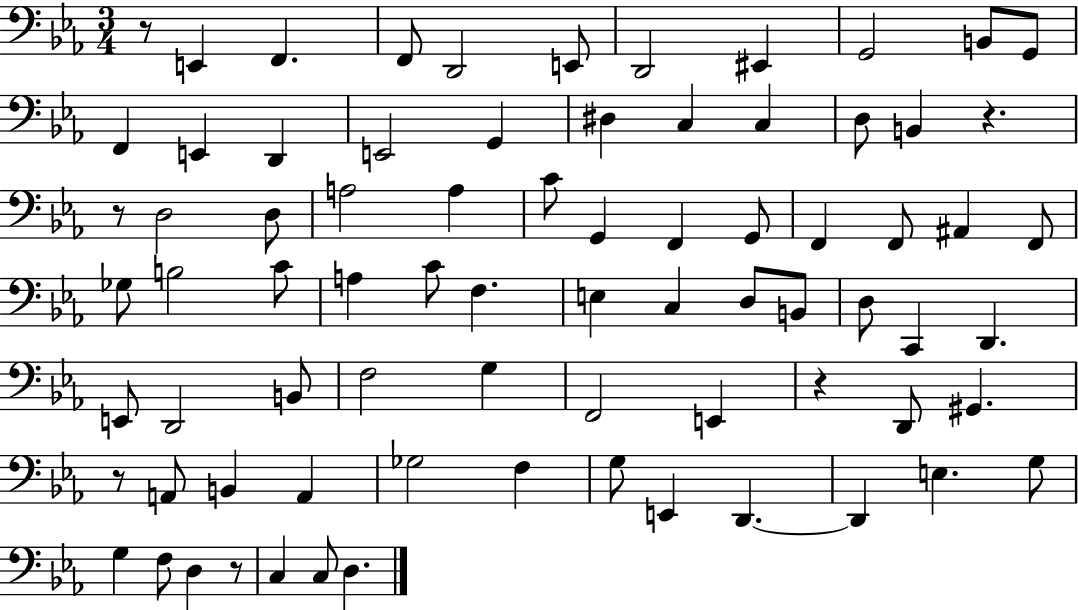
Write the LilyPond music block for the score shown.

{
  \clef bass
  \numericTimeSignature
  \time 3/4
  \key ees \major
  r8 e,4 f,4. | f,8 d,2 e,8 | d,2 eis,4 | g,2 b,8 g,8 | \break f,4 e,4 d,4 | e,2 g,4 | dis4 c4 c4 | d8 b,4 r4. | \break r8 d2 d8 | a2 a4 | c'8 g,4 f,4 g,8 | f,4 f,8 ais,4 f,8 | \break ges8 b2 c'8 | a4 c'8 f4. | e4 c4 d8 b,8 | d8 c,4 d,4. | \break e,8 d,2 b,8 | f2 g4 | f,2 e,4 | r4 d,8 gis,4. | \break r8 a,8 b,4 a,4 | ges2 f4 | g8 e,4 d,4.~ | d,4 e4. g8 | \break g4 f8 d4 r8 | c4 c8 d4. | \bar "|."
}